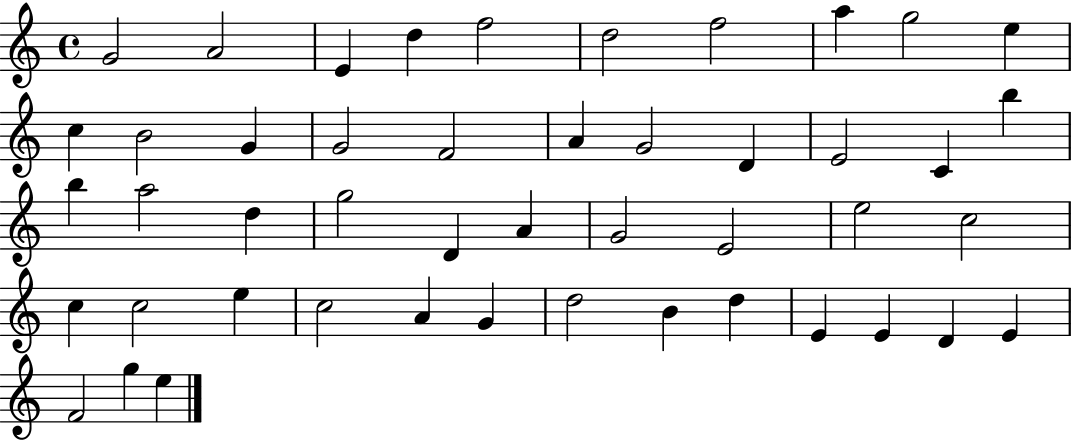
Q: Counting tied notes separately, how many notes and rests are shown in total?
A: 47